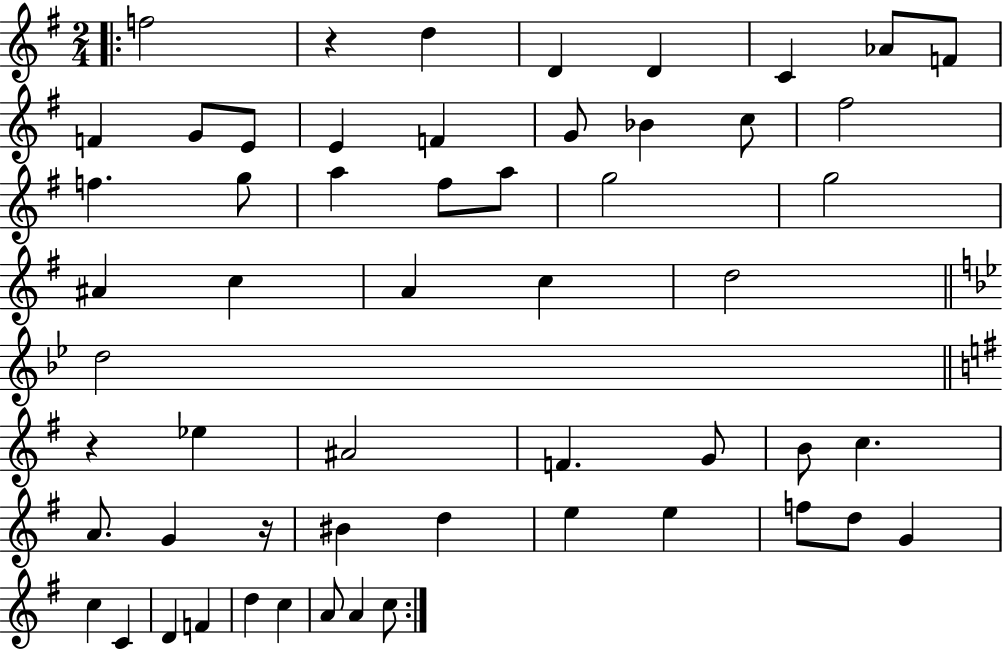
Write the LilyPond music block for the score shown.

{
  \clef treble
  \numericTimeSignature
  \time 2/4
  \key g \major
  \repeat volta 2 { \bar ".|:" f''2 | r4 d''4 | d'4 d'4 | c'4 aes'8 f'8 | \break f'4 g'8 e'8 | e'4 f'4 | g'8 bes'4 c''8 | fis''2 | \break f''4. g''8 | a''4 fis''8 a''8 | g''2 | g''2 | \break ais'4 c''4 | a'4 c''4 | d''2 | \bar "||" \break \key bes \major d''2 | \bar "||" \break \key g \major r4 ees''4 | ais'2 | f'4. g'8 | b'8 c''4. | \break a'8. g'4 r16 | bis'4 d''4 | e''4 e''4 | f''8 d''8 g'4 | \break c''4 c'4 | d'4 f'4 | d''4 c''4 | a'8 a'4 c''8 | \break }
}